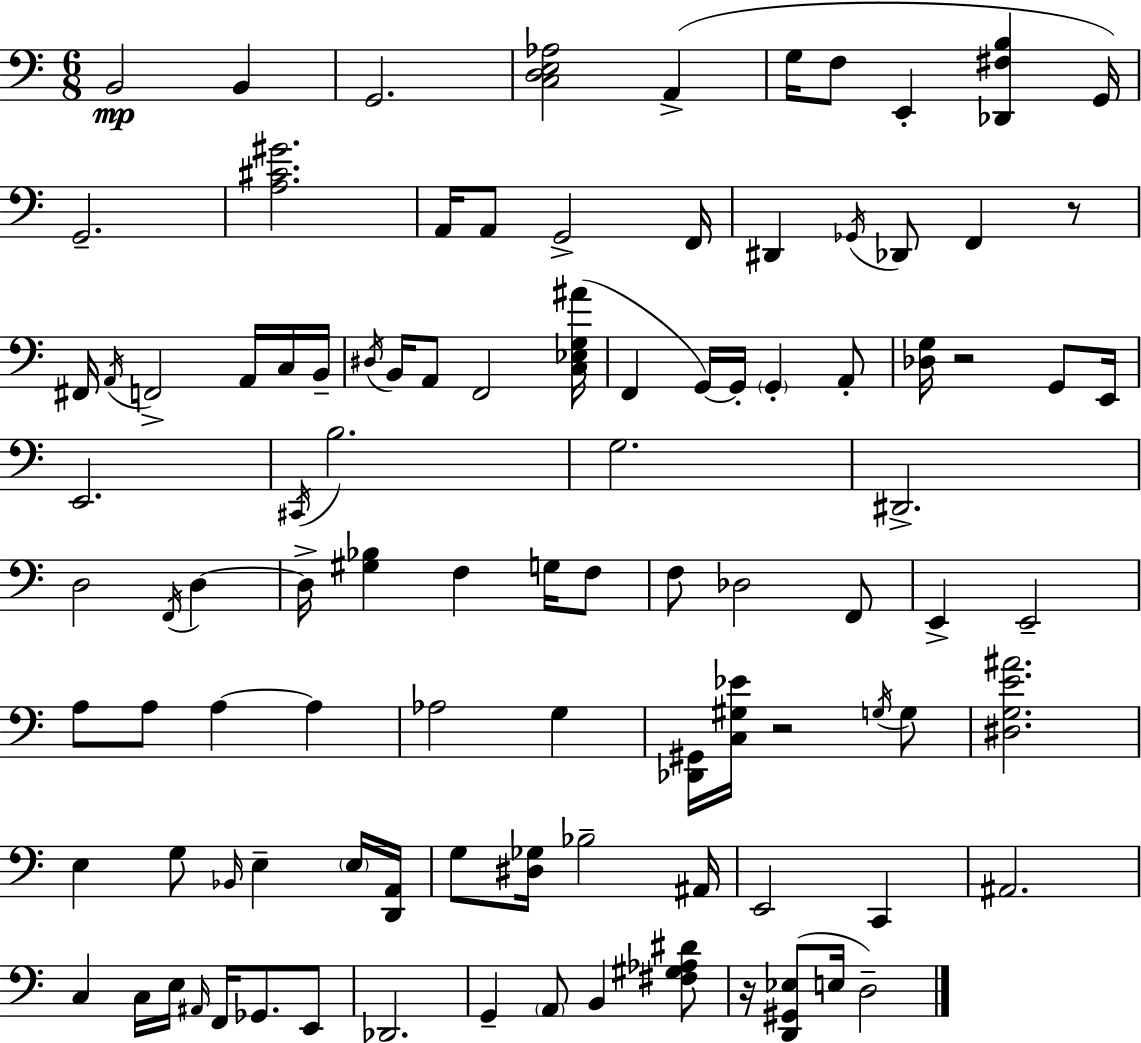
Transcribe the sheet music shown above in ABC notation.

X:1
T:
M:6/8
L:1/8
K:C clef=bass
!mp!B,,4 B,,2 | G,,6 | [C,D,E,_A,]4 (!accent!=A,,2 | G,/2 F, .E,,2 [_D,,^F,B,]2 G,,/2) |
!tenuto!G,,6 | [A,^C^G]6 | A,,/2 A,, !accent!G,,4 F,,/2 | ^D,,2 {/_G,,/2} _D,, F,,2 z |
^F,,/2 {/A,,/2} !accent!=F,,4 A,,/2 C,/2 !tenuto!B,,/2 | {/^D,/2} B,,/2 A,, F,,4 ([C,_E,G,^A]/2 | F,,2 G,,/2-) .G,,/2 .G,,2 .A,, | [_D,G,]/2 z4 G,, E,,/2 |
E,,6 | {/^C,,/2} B,6 | G,6 | !accent!^D,,6 |
D,4 {/F,,/2} D,2- | !accent!D,/2 [^G,_B,]2 F,2 =G,/2 F, | F, _D,4 F,, | !accent!E,,2 !tenuto!E,,4 |
A, A, A,2- A,2 | _A,4 G,2 | [_D,,^G,,]/2 [C,^G,_E]/2 z4 {/=G,/2} =G, | [^D,G,E^A]6 |
E,2 G, {_B,,/2} !tenuto!E,2 E,/2 [D,,A,,]/2 | G, [^D,_G,]/2 !tenuto!_B,4 ^A,,/2 | E,,4 C,,2 | ^A,,6 |
C,2 C,/2 E,/2 {^A,,/2} F,,/2 _G,,3/2 E,, | _D,,6 | !tenuto!G,,2 A,, B,,2 [^F,^G,_A,^D] | z/2 ([D,,^G,,_E,] =E,/2 !tenuto!D,4) |]